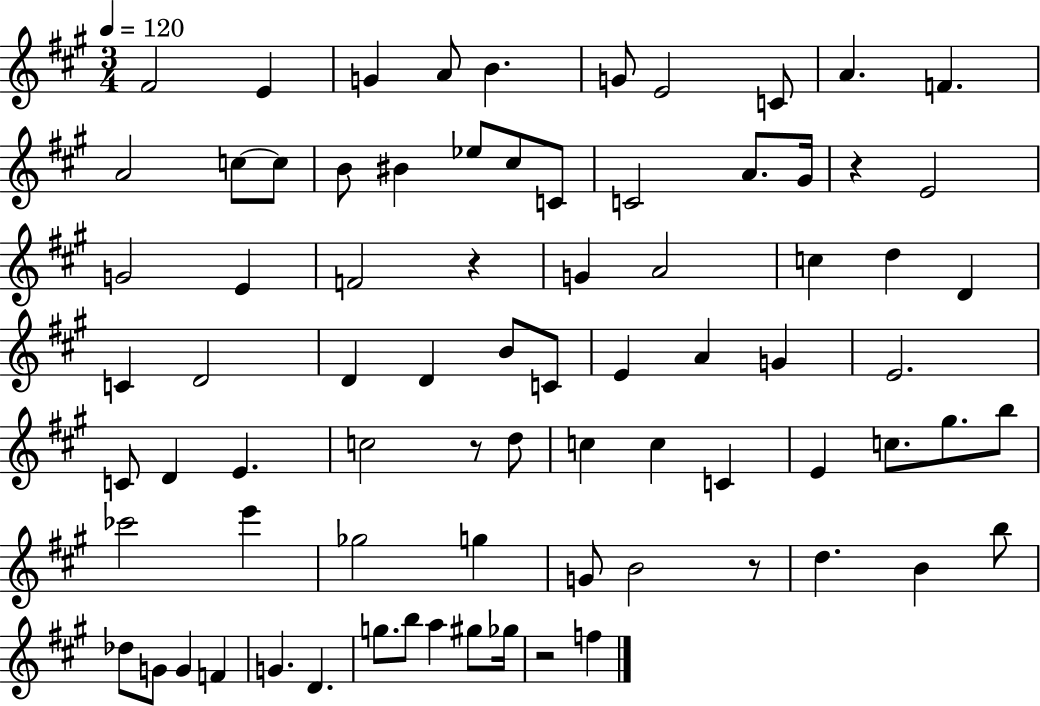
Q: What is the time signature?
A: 3/4